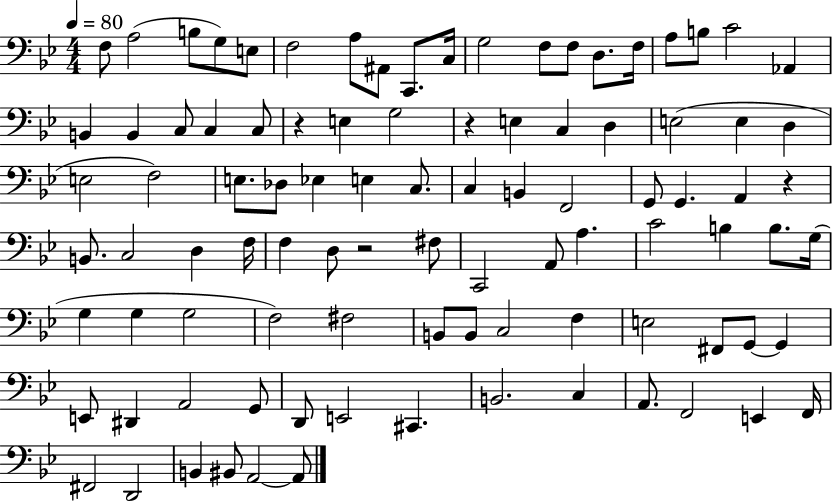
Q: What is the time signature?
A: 4/4